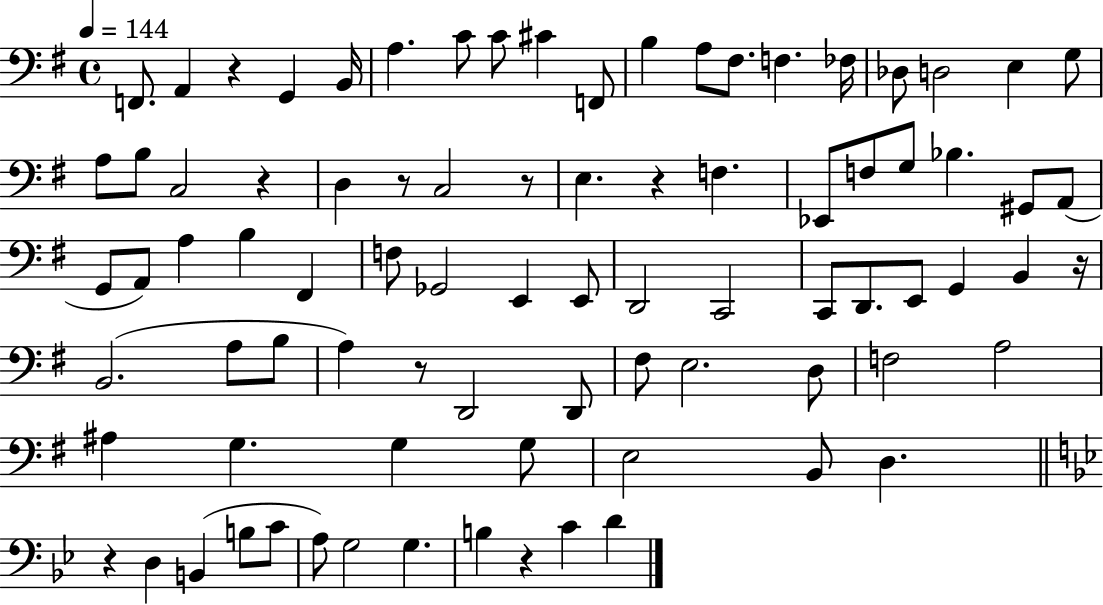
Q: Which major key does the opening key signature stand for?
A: G major